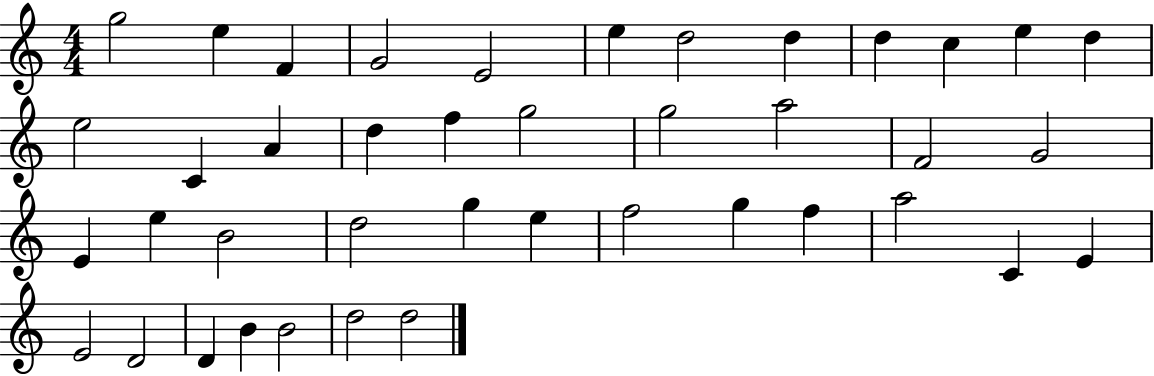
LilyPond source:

{
  \clef treble
  \numericTimeSignature
  \time 4/4
  \key c \major
  g''2 e''4 f'4 | g'2 e'2 | e''4 d''2 d''4 | d''4 c''4 e''4 d''4 | \break e''2 c'4 a'4 | d''4 f''4 g''2 | g''2 a''2 | f'2 g'2 | \break e'4 e''4 b'2 | d''2 g''4 e''4 | f''2 g''4 f''4 | a''2 c'4 e'4 | \break e'2 d'2 | d'4 b'4 b'2 | d''2 d''2 | \bar "|."
}